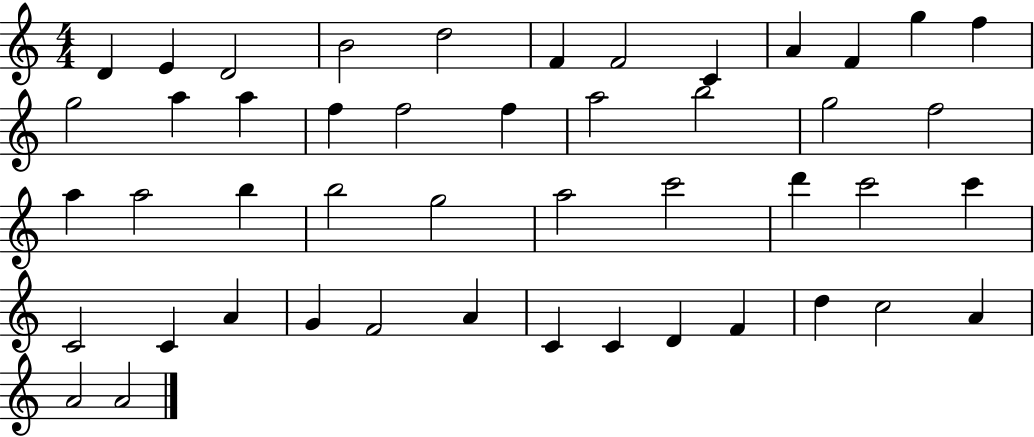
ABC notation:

X:1
T:
M:4/4
L:1/8
K:C
D2 E2 D4 | B4 d4 | F2 F4 C2 | A2 F2 g2 f2 |
g4 a2 a2 | f2 f4 f2 | a4 b4 | g4 f4 |
a2 a4 b2 | b4 g4 | a4 c'4 | d'2 c'4 c'2 |
C4 C2 A2 | G2 F4 A2 | C2 C2 D2 F2 | d2 c4 A2 |
A4 A4 |]